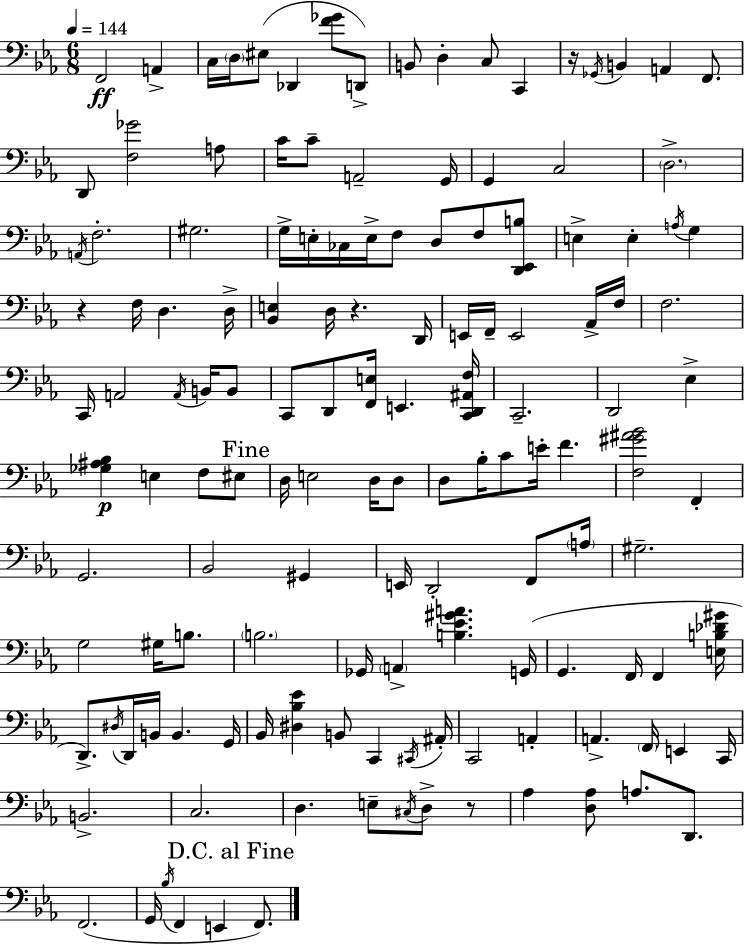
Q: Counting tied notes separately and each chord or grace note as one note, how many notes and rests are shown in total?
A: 139